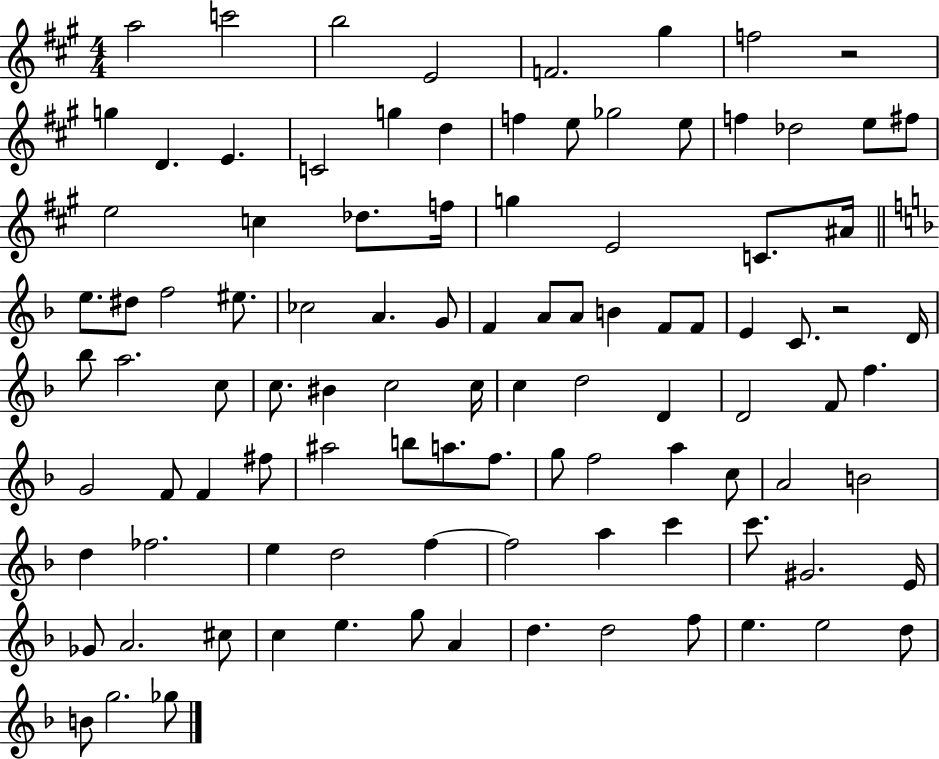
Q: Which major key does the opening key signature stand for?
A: A major